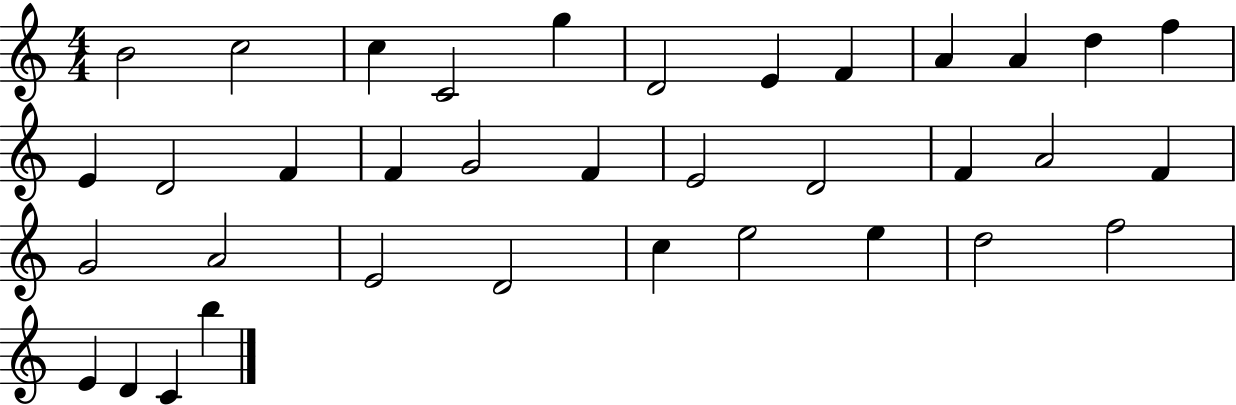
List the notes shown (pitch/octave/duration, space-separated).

B4/h C5/h C5/q C4/h G5/q D4/h E4/q F4/q A4/q A4/q D5/q F5/q E4/q D4/h F4/q F4/q G4/h F4/q E4/h D4/h F4/q A4/h F4/q G4/h A4/h E4/h D4/h C5/q E5/h E5/q D5/h F5/h E4/q D4/q C4/q B5/q